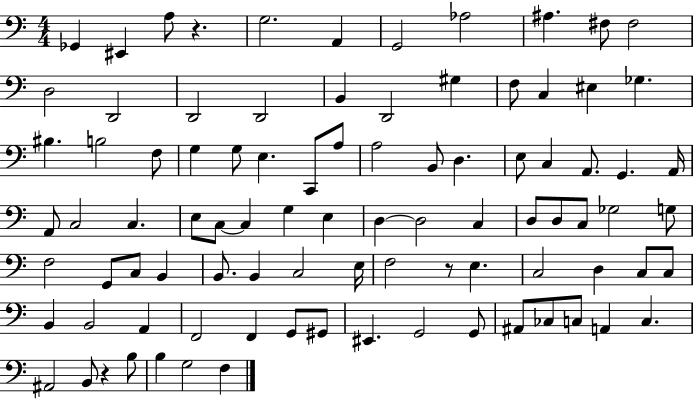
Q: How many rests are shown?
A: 3